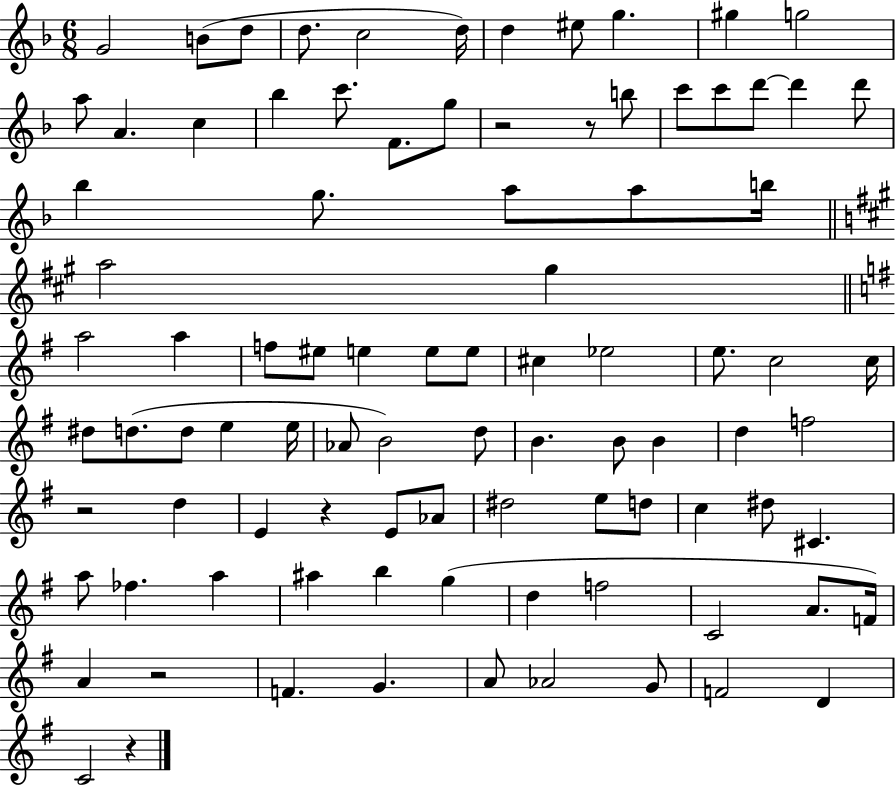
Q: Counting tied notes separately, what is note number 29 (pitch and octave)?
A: B5